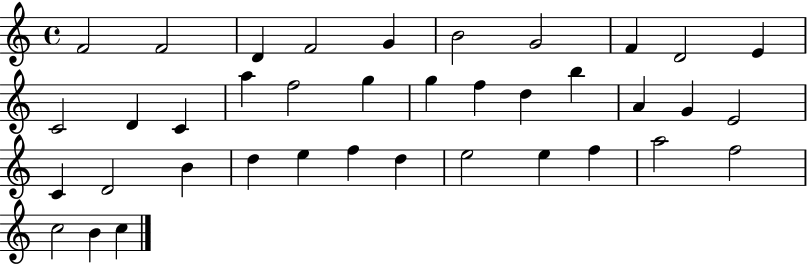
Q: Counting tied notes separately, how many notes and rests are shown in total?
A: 38